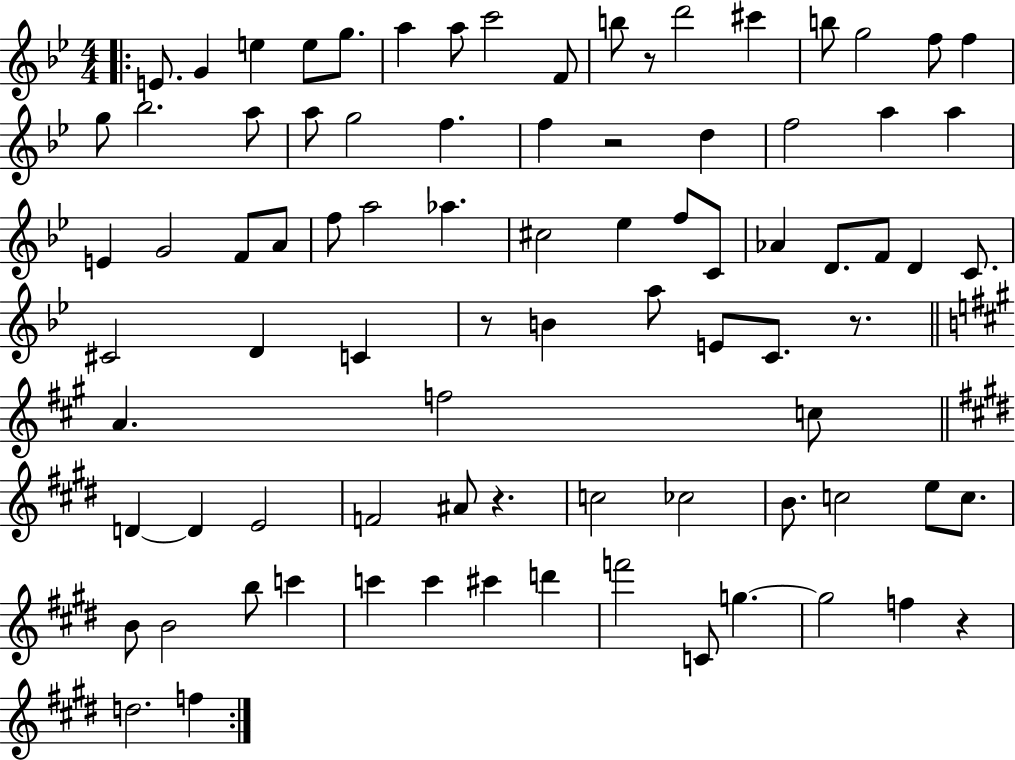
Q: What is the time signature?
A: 4/4